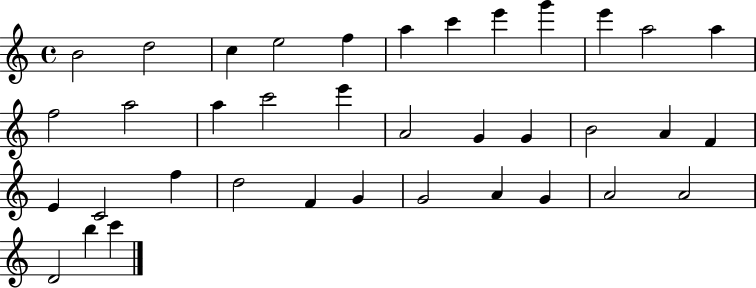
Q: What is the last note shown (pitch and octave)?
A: C6